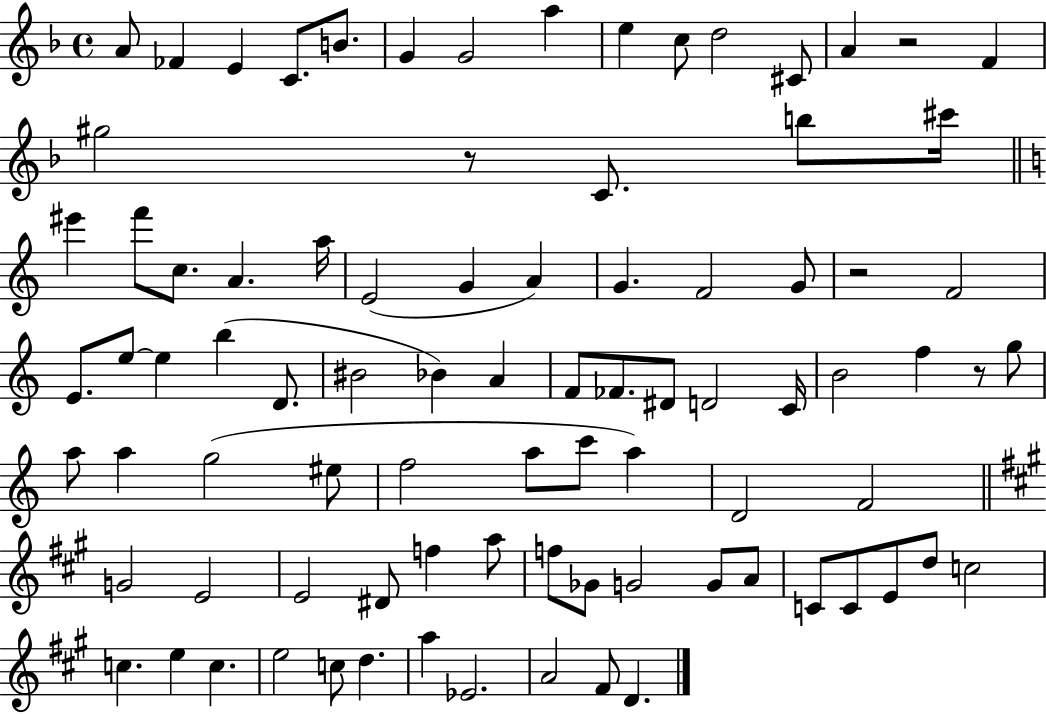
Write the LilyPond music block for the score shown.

{
  \clef treble
  \time 4/4
  \defaultTimeSignature
  \key f \major
  a'8 fes'4 e'4 c'8. b'8. | g'4 g'2 a''4 | e''4 c''8 d''2 cis'8 | a'4 r2 f'4 | \break gis''2 r8 c'8. b''8 cis'''16 | \bar "||" \break \key c \major eis'''4 f'''8 c''8. a'4. a''16 | e'2( g'4 a'4) | g'4. f'2 g'8 | r2 f'2 | \break e'8. e''8~ e''4 b''4( d'8. | bis'2 bes'4) a'4 | f'8 fes'8. dis'8 d'2 c'16 | b'2 f''4 r8 g''8 | \break a''8 a''4 g''2( eis''8 | f''2 a''8 c'''8 a''4) | d'2 f'2 | \bar "||" \break \key a \major g'2 e'2 | e'2 dis'8 f''4 a''8 | f''8 ges'8 g'2 g'8 a'8 | c'8 c'8 e'8 d''8 c''2 | \break c''4. e''4 c''4. | e''2 c''8 d''4. | a''4 ees'2. | a'2 fis'8 d'4. | \break \bar "|."
}